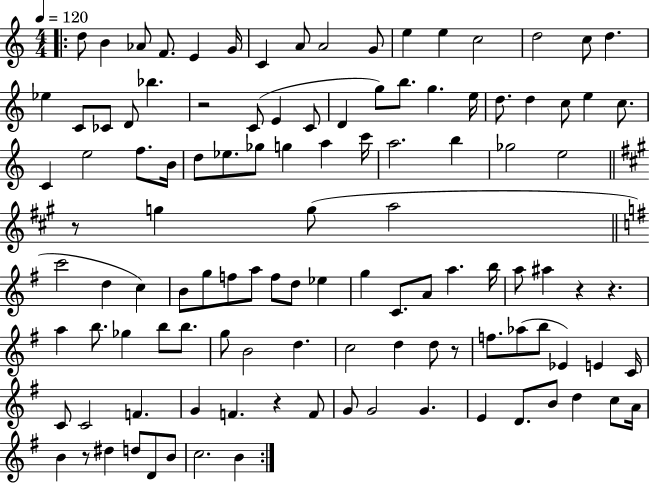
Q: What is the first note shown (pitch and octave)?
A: D5